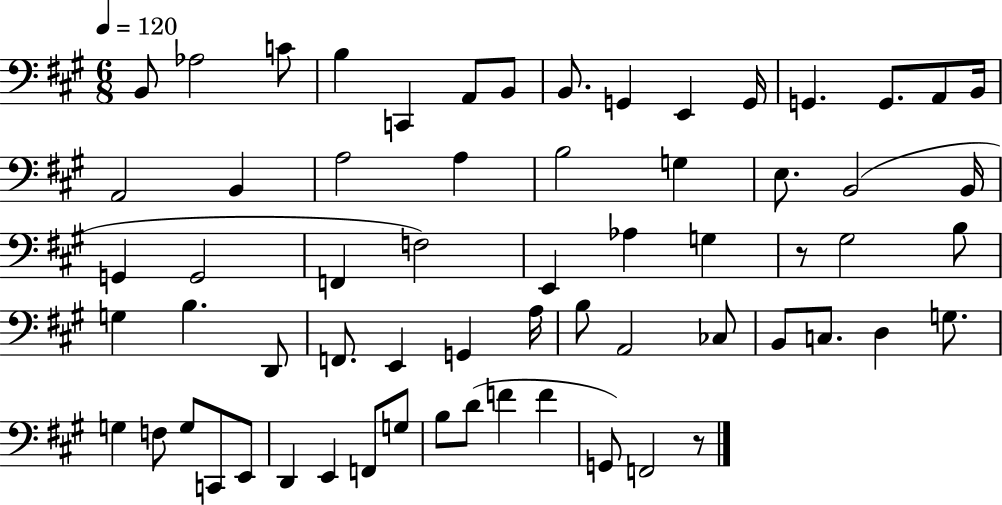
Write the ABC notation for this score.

X:1
T:
M:6/8
L:1/8
Q:1/4=120
K:A clef=bass
B,, _A,4 =C | B,2 =C,,2 A,, B,, | B,,3/2 =G,,2 E,,2 =G,,/2 | =G,,3 =G,,3/2 A,, B,,/2 |
A,,4 B,,2 | A,4 A,2 | B,4 =G,2 | E,3/2 (B,,4 B,,/2 |
=G,,2 =G,,4 | =F,,2 =F,4) | E,,2 _A,2 =G,2 | z G,4 B, |
=G,2 B,3 D,, | =F,,3/2 E,,2 =G,,2 A,/2 | B, A,,4 _C, | B,, =C,3/2 D,2 =G,3/2 |
=G,2 =F, =G, =C,, E,, | D,,2 E,,2 =F,, =G, | B, (D =F2 =F2 | =G,,) =F,,4 z |]